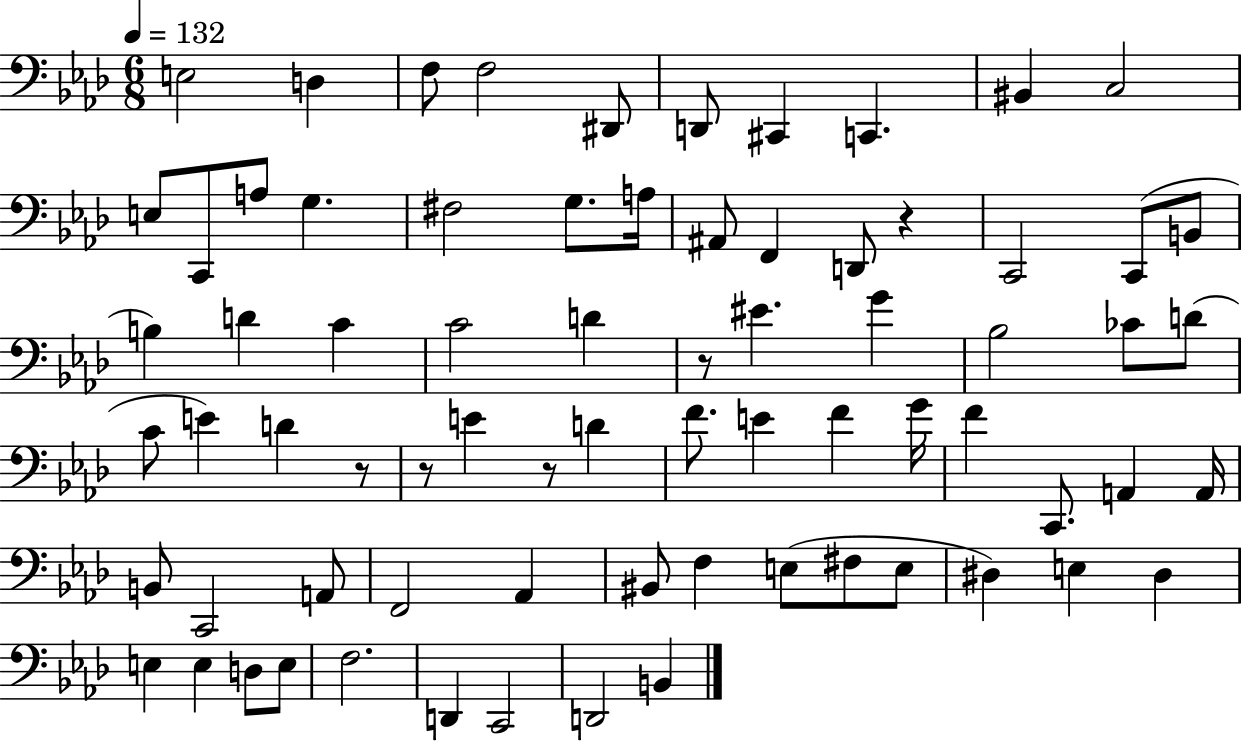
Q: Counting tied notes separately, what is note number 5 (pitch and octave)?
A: D#2